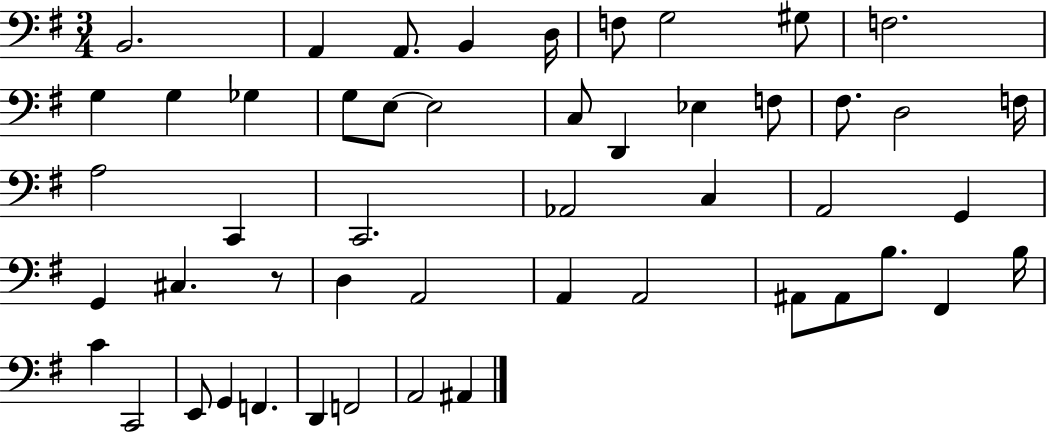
B2/h. A2/q A2/e. B2/q D3/s F3/e G3/h G#3/e F3/h. G3/q G3/q Gb3/q G3/e E3/e E3/h C3/e D2/q Eb3/q F3/e F#3/e. D3/h F3/s A3/h C2/q C2/h. Ab2/h C3/q A2/h G2/q G2/q C#3/q. R/e D3/q A2/h A2/q A2/h A#2/e A#2/e B3/e. F#2/q B3/s C4/q C2/h E2/e G2/q F2/q. D2/q F2/h A2/h A#2/q